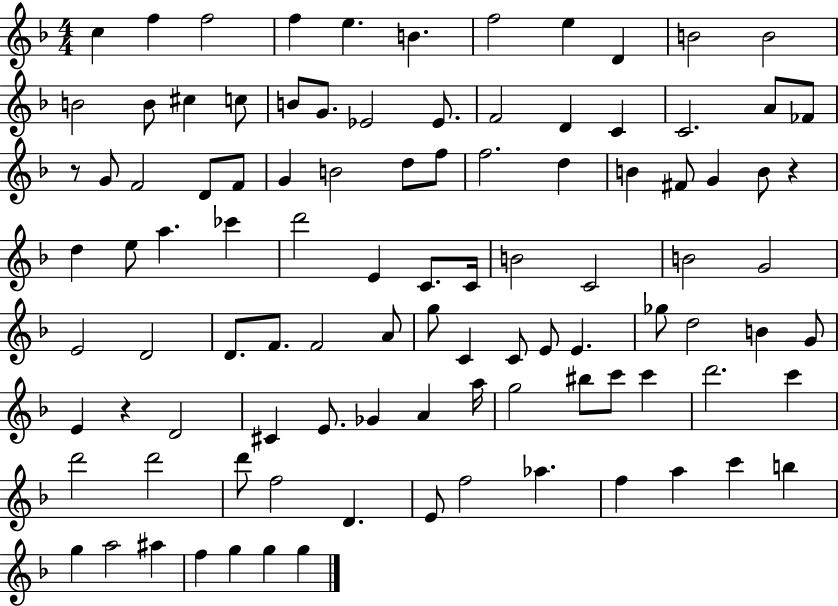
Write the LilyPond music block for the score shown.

{
  \clef treble
  \numericTimeSignature
  \time 4/4
  \key f \major
  c''4 f''4 f''2 | f''4 e''4. b'4. | f''2 e''4 d'4 | b'2 b'2 | \break b'2 b'8 cis''4 c''8 | b'8 g'8. ees'2 ees'8. | f'2 d'4 c'4 | c'2. a'8 fes'8 | \break r8 g'8 f'2 d'8 f'8 | g'4 b'2 d''8 f''8 | f''2. d''4 | b'4 fis'8 g'4 b'8 r4 | \break d''4 e''8 a''4. ces'''4 | d'''2 e'4 c'8. c'16 | b'2 c'2 | b'2 g'2 | \break e'2 d'2 | d'8. f'8. f'2 a'8 | g''8 c'4 c'8 e'8 e'4. | ges''8 d''2 b'4 g'8 | \break e'4 r4 d'2 | cis'4 e'8. ges'4 a'4 a''16 | g''2 bis''8 c'''8 c'''4 | d'''2. c'''4 | \break d'''2 d'''2 | d'''8 f''2 d'4. | e'8 f''2 aes''4. | f''4 a''4 c'''4 b''4 | \break g''4 a''2 ais''4 | f''4 g''4 g''4 g''4 | \bar "|."
}